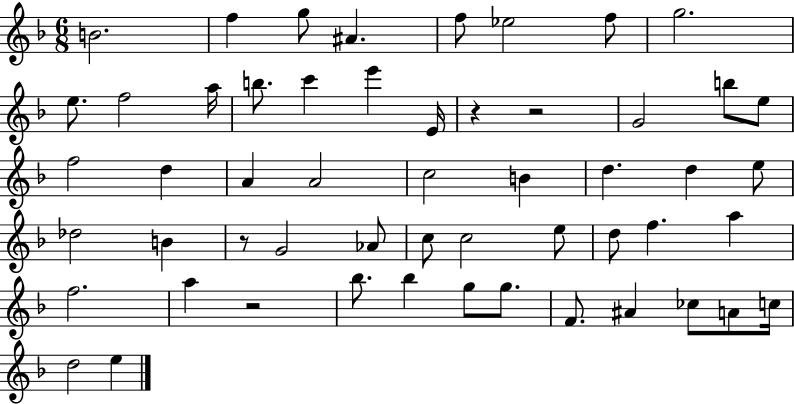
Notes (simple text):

B4/h. F5/q G5/e A#4/q. F5/e Eb5/h F5/e G5/h. E5/e. F5/h A5/s B5/e. C6/q E6/q E4/s R/q R/h G4/h B5/e E5/e F5/h D5/q A4/q A4/h C5/h B4/q D5/q. D5/q E5/e Db5/h B4/q R/e G4/h Ab4/e C5/e C5/h E5/e D5/e F5/q. A5/q F5/h. A5/q R/h Bb5/e. Bb5/q G5/e G5/e. F4/e. A#4/q Cb5/e A4/e C5/s D5/h E5/q